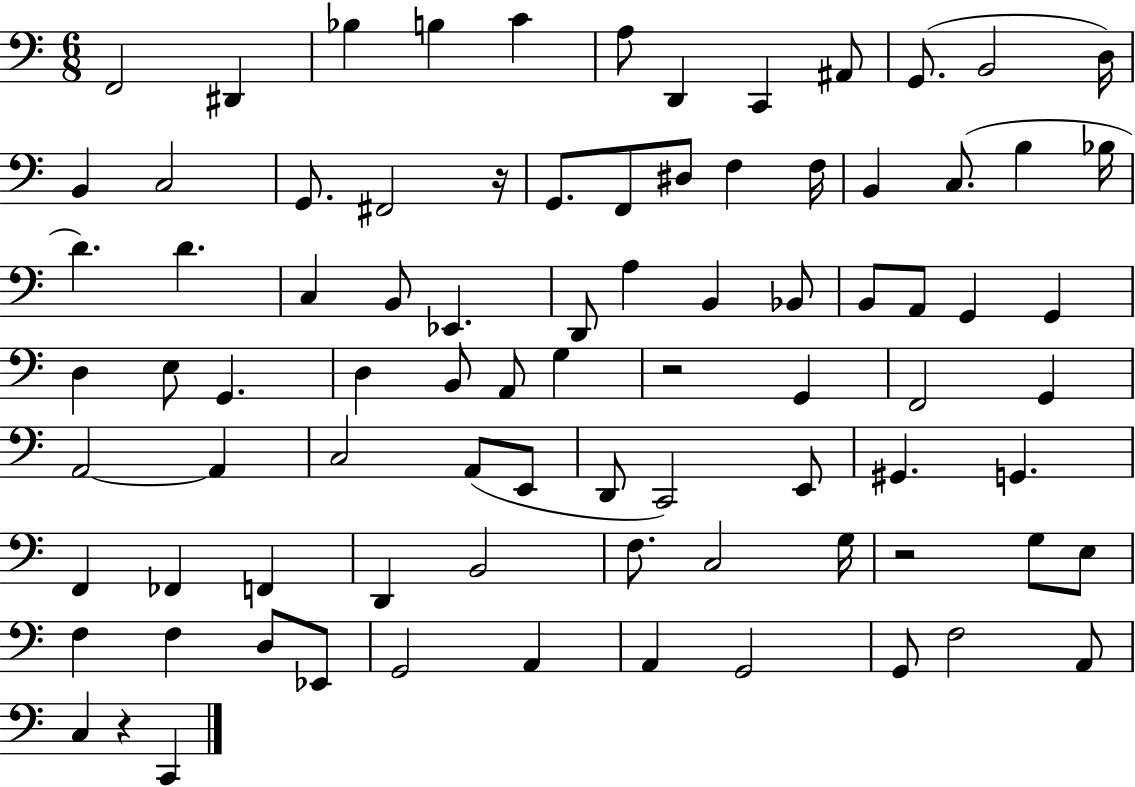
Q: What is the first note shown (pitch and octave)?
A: F2